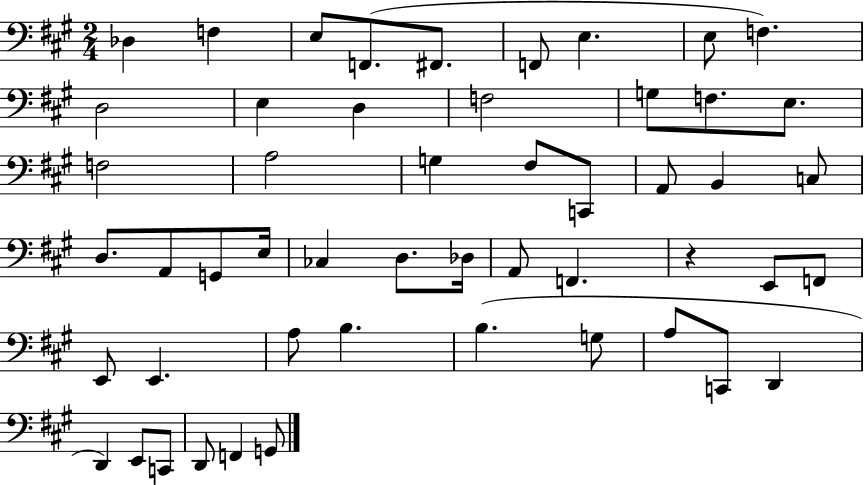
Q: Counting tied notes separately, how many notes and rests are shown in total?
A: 51